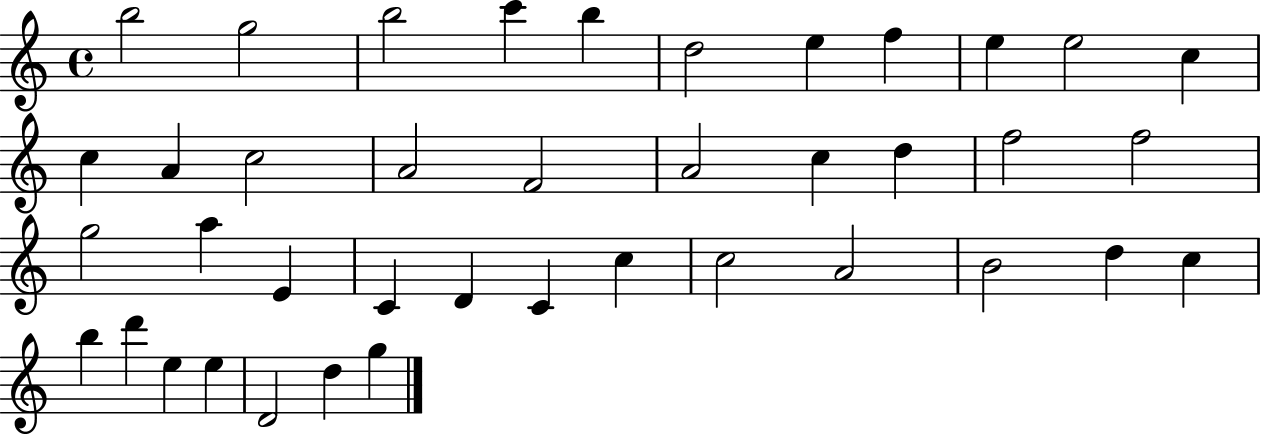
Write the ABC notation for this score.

X:1
T:
M:C
L:1/8
K:C
b4 g4 | b4 c'2 b2 | d4 e2 f2 | e2 e4 c2 |
c2 A2 c4 | A4 F4 | A4 c2 d2 | f4 f4 |
g4 a2 E2 | C2 D2 C2 c2 | c4 A4 | B4 d2 c2 |
b2 d'2 e2 e2 | D4 d2 g2 |]